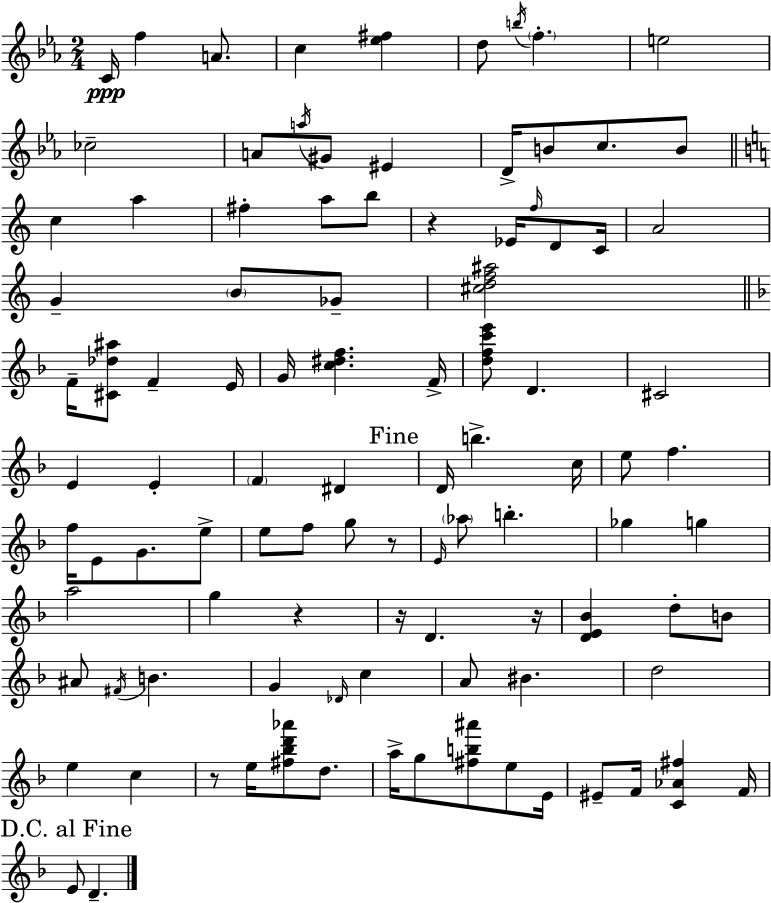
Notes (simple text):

C4/s F5/q A4/e. C5/q [Eb5,F#5]/q D5/e {B5/s} F5/q. E5/h Cb5/h A4/e {A5/s} G#4/e E#4/q D4/s B4/e C5/e. B4/e C5/q A5/q F#5/q A5/e B5/e R/q Eb4/s {F5/s} D4/e C4/s A4/h G4/q B4/e Gb4/e [C#5,D5,F5,A#5]/h F4/s [C#4,Db5,A#5]/e F4/q E4/s G4/s [C5,D#5,F5]/q. F4/s [D5,F5,C6,E6]/e D4/q. C#4/h E4/q E4/q F4/q D#4/q D4/s B5/q. C5/s E5/e F5/q. F5/s E4/e G4/e. E5/e E5/e F5/e G5/e R/e {E4/s} Ab5/e B5/q. Gb5/q G5/q A5/h G5/q R/q R/s D4/q. R/s [D4,E4,Bb4]/q D5/e B4/e A#4/e {F#4/s} B4/q. G4/q {Db4/s} C5/q A4/e B#4/q. D5/h E5/q C5/q R/e E5/s [F#5,Bb5,D6,Ab6]/e D5/e. A5/s G5/e [F#5,B5,A#6]/e E5/e E4/s E#4/e F4/s [C4,Ab4,F#5]/q F4/s E4/e D4/q.